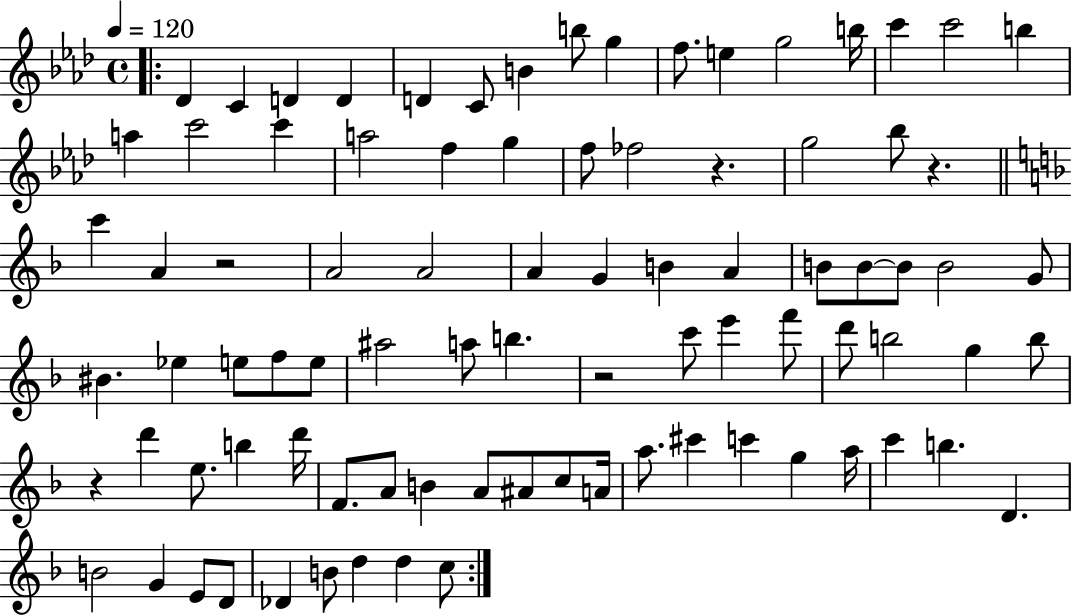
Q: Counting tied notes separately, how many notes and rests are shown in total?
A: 87